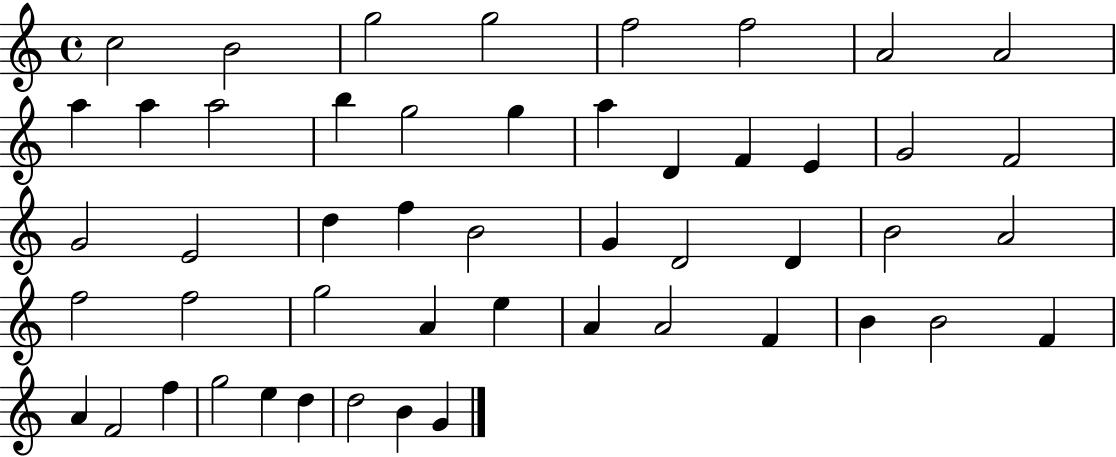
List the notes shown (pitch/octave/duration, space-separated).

C5/h B4/h G5/h G5/h F5/h F5/h A4/h A4/h A5/q A5/q A5/h B5/q G5/h G5/q A5/q D4/q F4/q E4/q G4/h F4/h G4/h E4/h D5/q F5/q B4/h G4/q D4/h D4/q B4/h A4/h F5/h F5/h G5/h A4/q E5/q A4/q A4/h F4/q B4/q B4/h F4/q A4/q F4/h F5/q G5/h E5/q D5/q D5/h B4/q G4/q